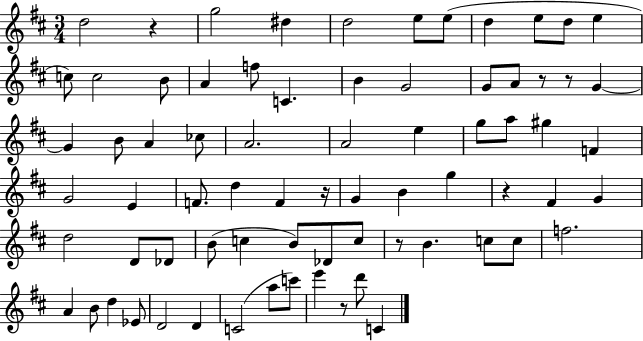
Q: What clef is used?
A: treble